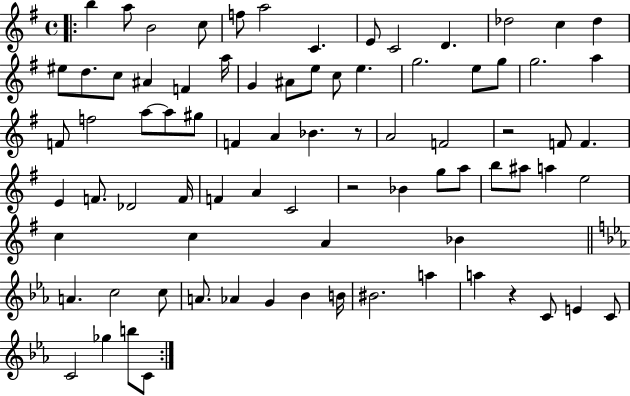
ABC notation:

X:1
T:
M:C
L:1/8
K:G
|: b2 a B4 c | =f a4 C3 | E C4 D3 | _d4 c2 _d2 |
^e d3/2 c ^A2 =F2 =a/2 | G2 ^A e c e3 | g6 e g | g6 a2 |
=F =f4 a- a ^g | =F2 A2 _B3 z | A4 =F4 | z4 =F =F3 |
E2 =F3/2 _D4 =F/2 | =F2 A2 C4 | z4 _B2 g a | b ^a =a2 e4 |
c2 c2 A2 _B2 ||
K:Eb
=A3 c4 c | =A3/2 _A2 G2 B2 =B/2 | ^B6 =a2 | =a2 z2 C =E2 C |
C4 _g2 =b C :|